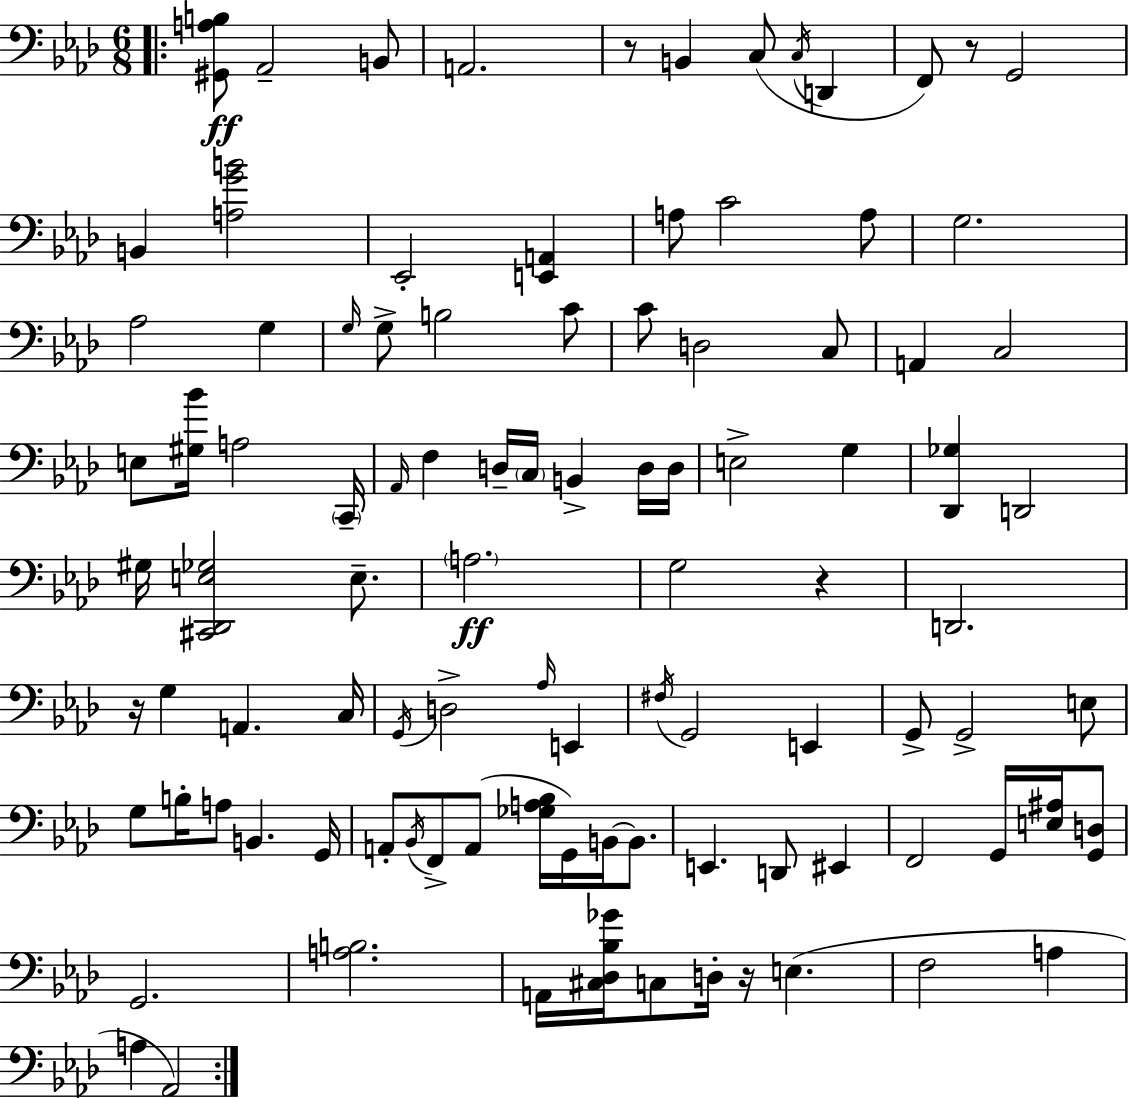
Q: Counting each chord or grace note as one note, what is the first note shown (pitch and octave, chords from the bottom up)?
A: [G#2,A3,B3]